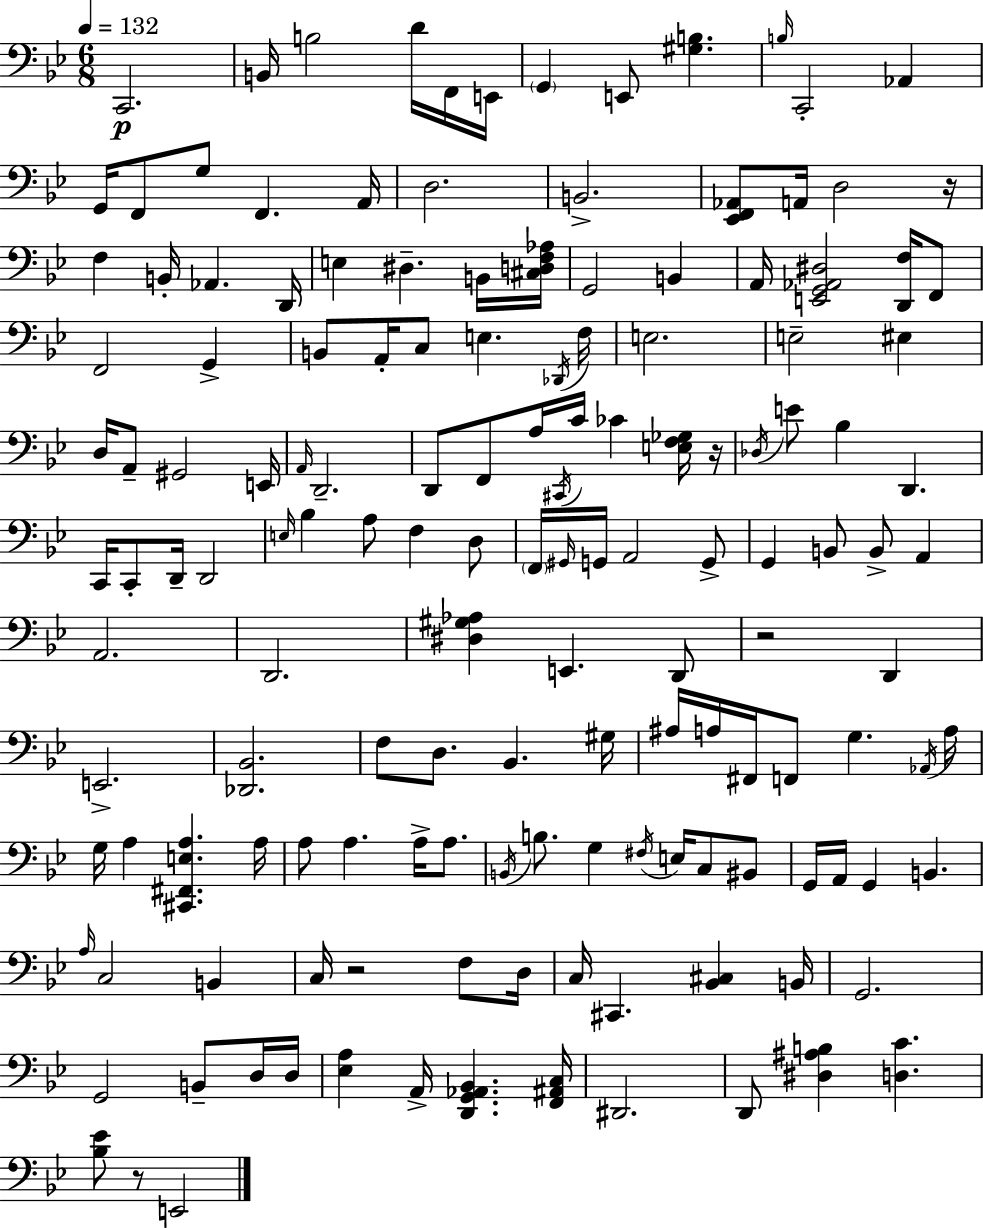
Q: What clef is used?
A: bass